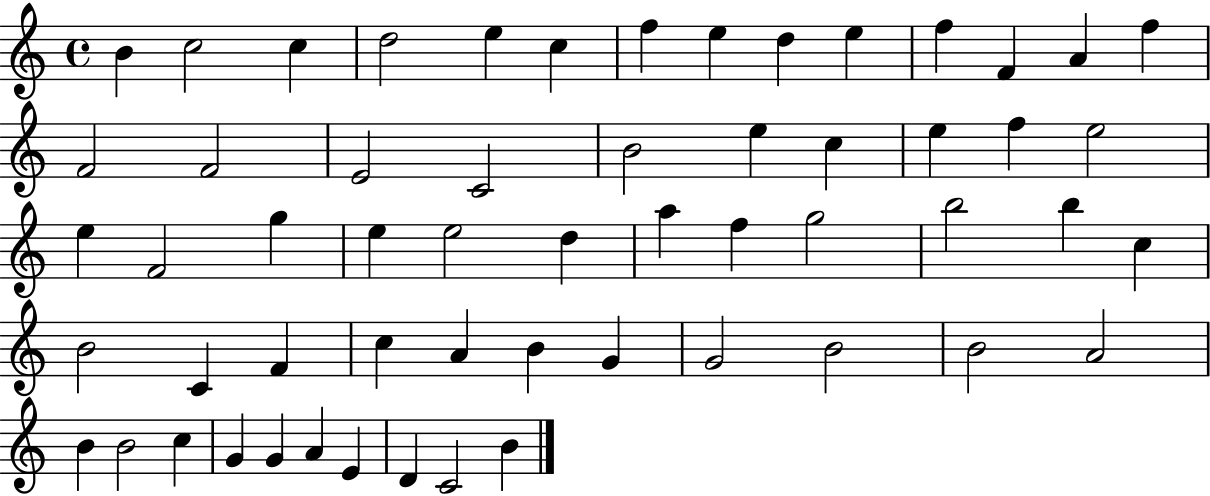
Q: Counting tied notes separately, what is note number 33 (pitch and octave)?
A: G5